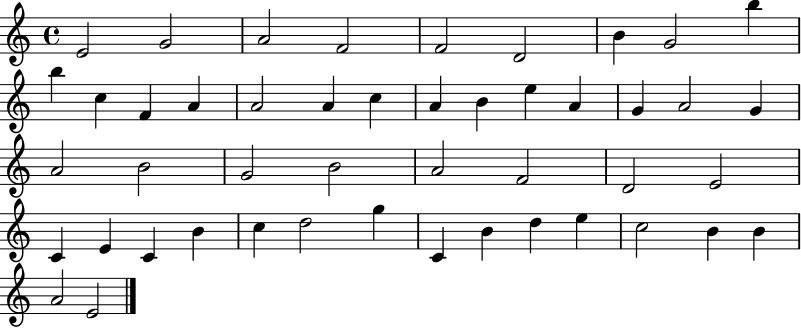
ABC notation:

X:1
T:
M:C
L:1/8
K:C
E4 G4 | A4 F4 | F4 D4 | B2 G4 b2 |
b2 c2 F2 A2 | A4 A2 c2 | A2 B2 e2 A2 | G2 A4 G2 |
A4 B4 | G4 B4 | A4 F4 | D4 E4 |
C2 E2 C2 B2 | c2 d4 g2 | C2 B2 d2 e2 | c4 B2 B2 |
A4 E4 |]